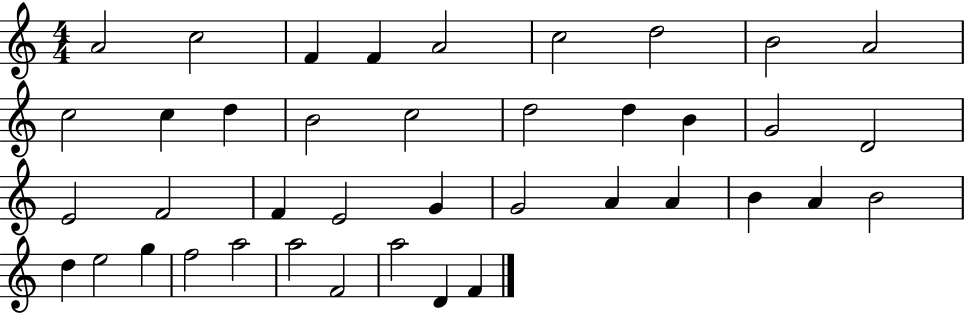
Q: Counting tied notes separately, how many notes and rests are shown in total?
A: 40